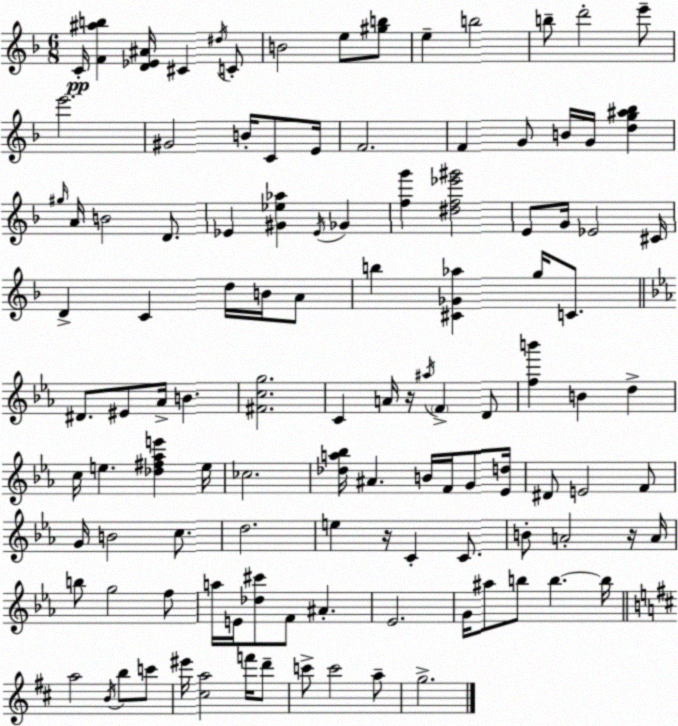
X:1
T:
M:6/8
L:1/8
K:F
!pp!.C/2 [F^a=b]2 [D_E^A]/2 ^C2 {/^d/2} .=C | =B4 e [^g=b] | !tenuto!e2 =b4 | !tenuto!=b .d'4 !tenuto!e' |
e'6 | ^G4 .=B/2 C E/2 | F6 | F2 G =B/2 G/2 [dg^a_b]2 |
{^g/2} A/2 =B4 D3/2 | _E2 [^G_e_a]2 {/_E/2} _G2 | [fg']2 [^df_e'^g']4 | E G/2 _E4 ^C/2 |
!accent!D2 C2 d/2 =B/2 A | =b2 [^C_G_a]2 =g/2 =C3/2 ||
K:Cm
^D3/2 ^E !accent!A/2 =B3 | [^Fcg]6 | C2 =A/2 z/2 {/^a/2} !accent!F2 D | [f=b']2 =B2 !accent!d2 |
c/2 =e3 [_d^fa=e']2 =e/2 | _c6 | [_d=ab]/2 ^A3 =B/2 F/2 G [E=d]/2 | ^D =E4 F |
G/2 =B4 c3/2 | d6 | =e2 z/2 .C2 C3/2 | .=B .=A4 z/2 =A/2 |
=b g4 f | =a/2 =E/2 [_d^c'] F .^A3 | E6 | G/2 ^a =b =b3- =b/2 ||
K:D
a4 {/B/2} b =c' | ^e'/2 [ca]4 =f'/2 !tenuto!d' | !accent!=c' =c'4 !tenuto!a | !accent!g6 |]